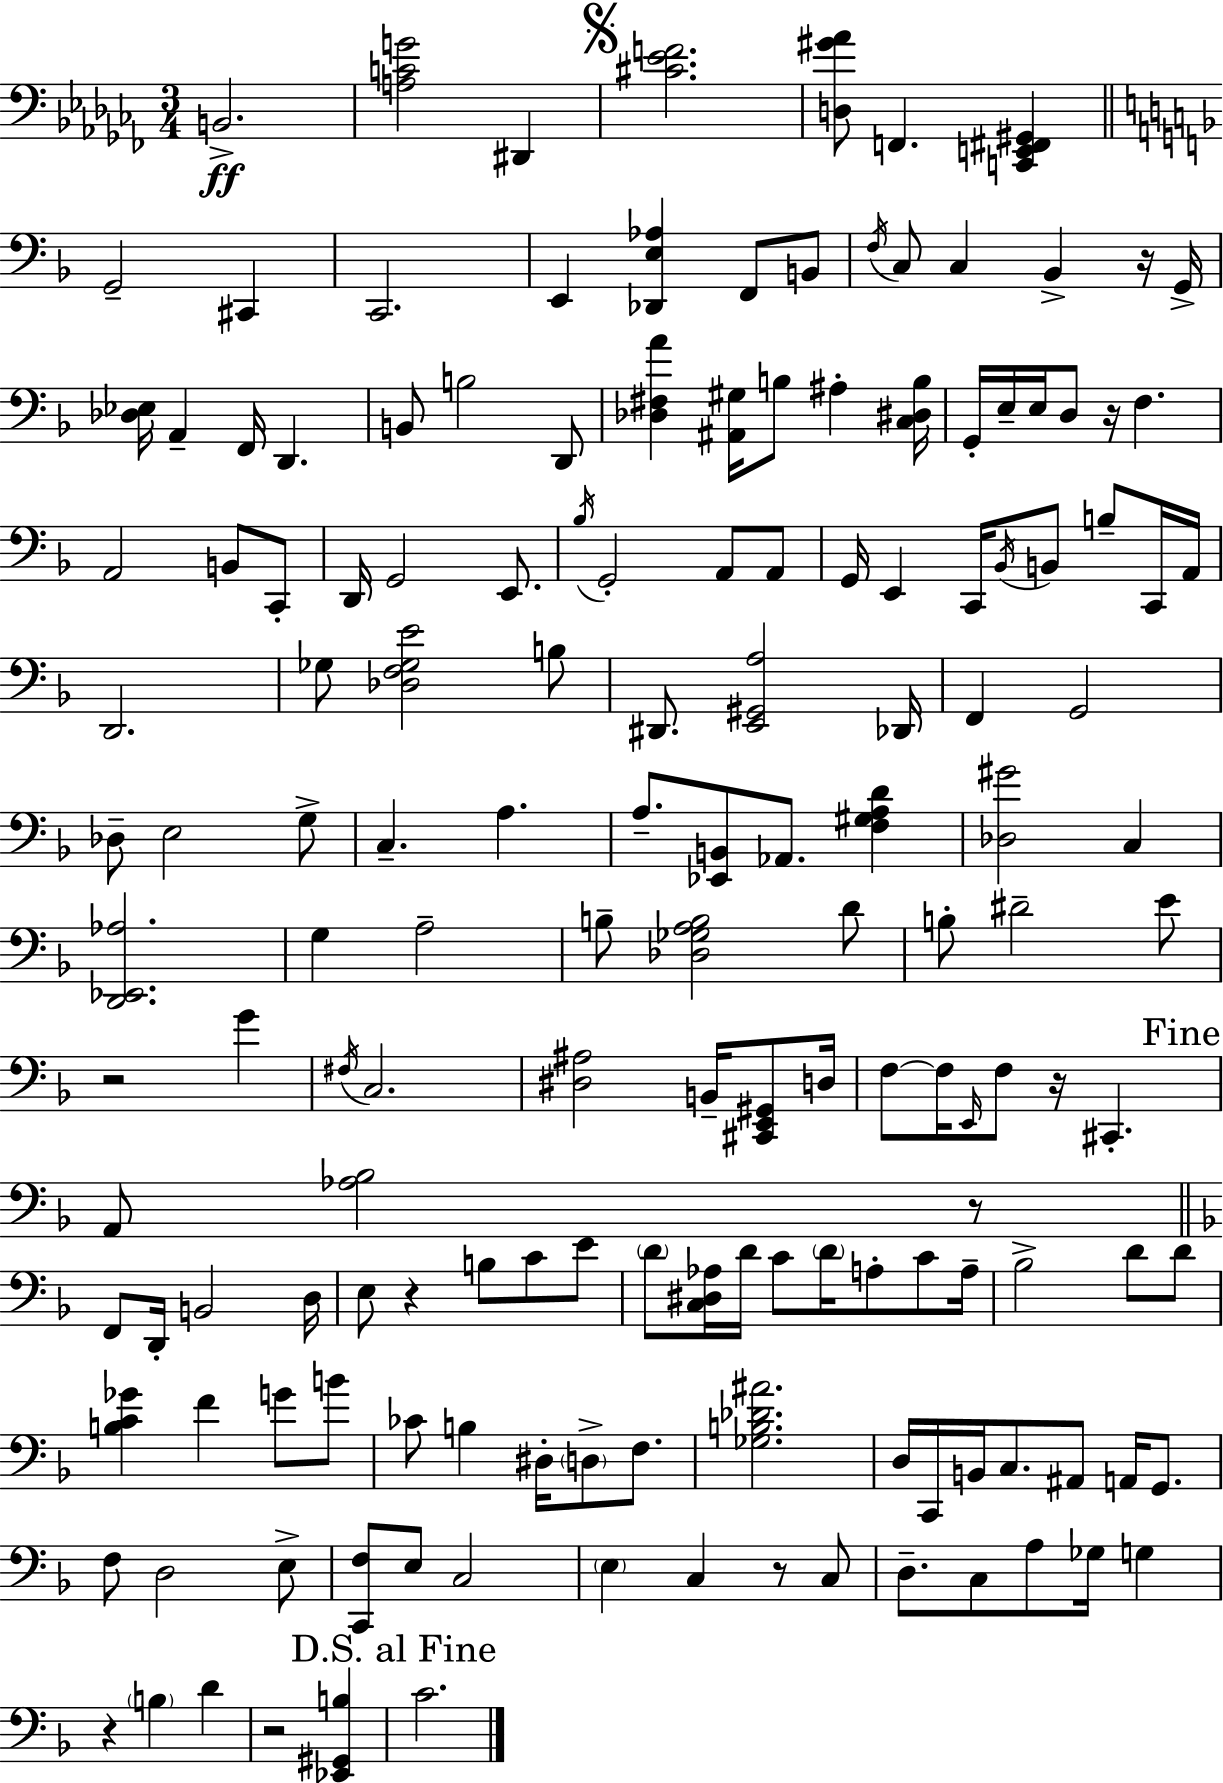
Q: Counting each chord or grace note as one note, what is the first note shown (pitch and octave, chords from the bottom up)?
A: B2